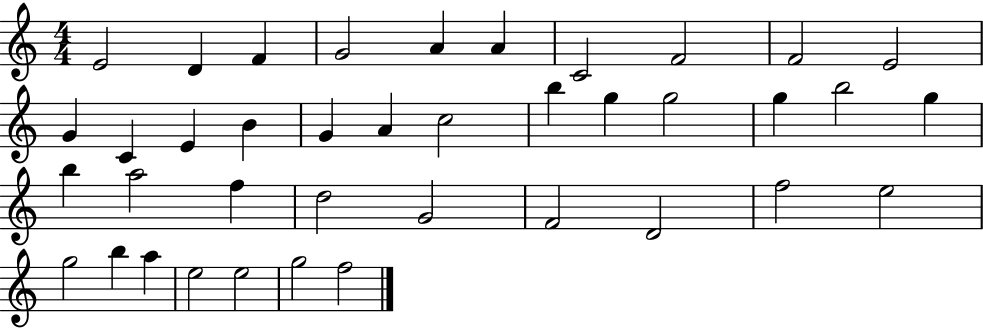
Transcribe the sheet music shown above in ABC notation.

X:1
T:
M:4/4
L:1/8
K:C
E4 D2 F2 | G4 A2 A2 | C4 F4 | F4 E4 |
G2 C2 E2 B2 | G2 A2 c4 | b2 g2 g4 | g2 b4 g2 |
b2 a4 f2 | d4 G4 | F4 D4 | f4 e4 |
g4 b2 a2 | e4 e4 | g4 f4 |]